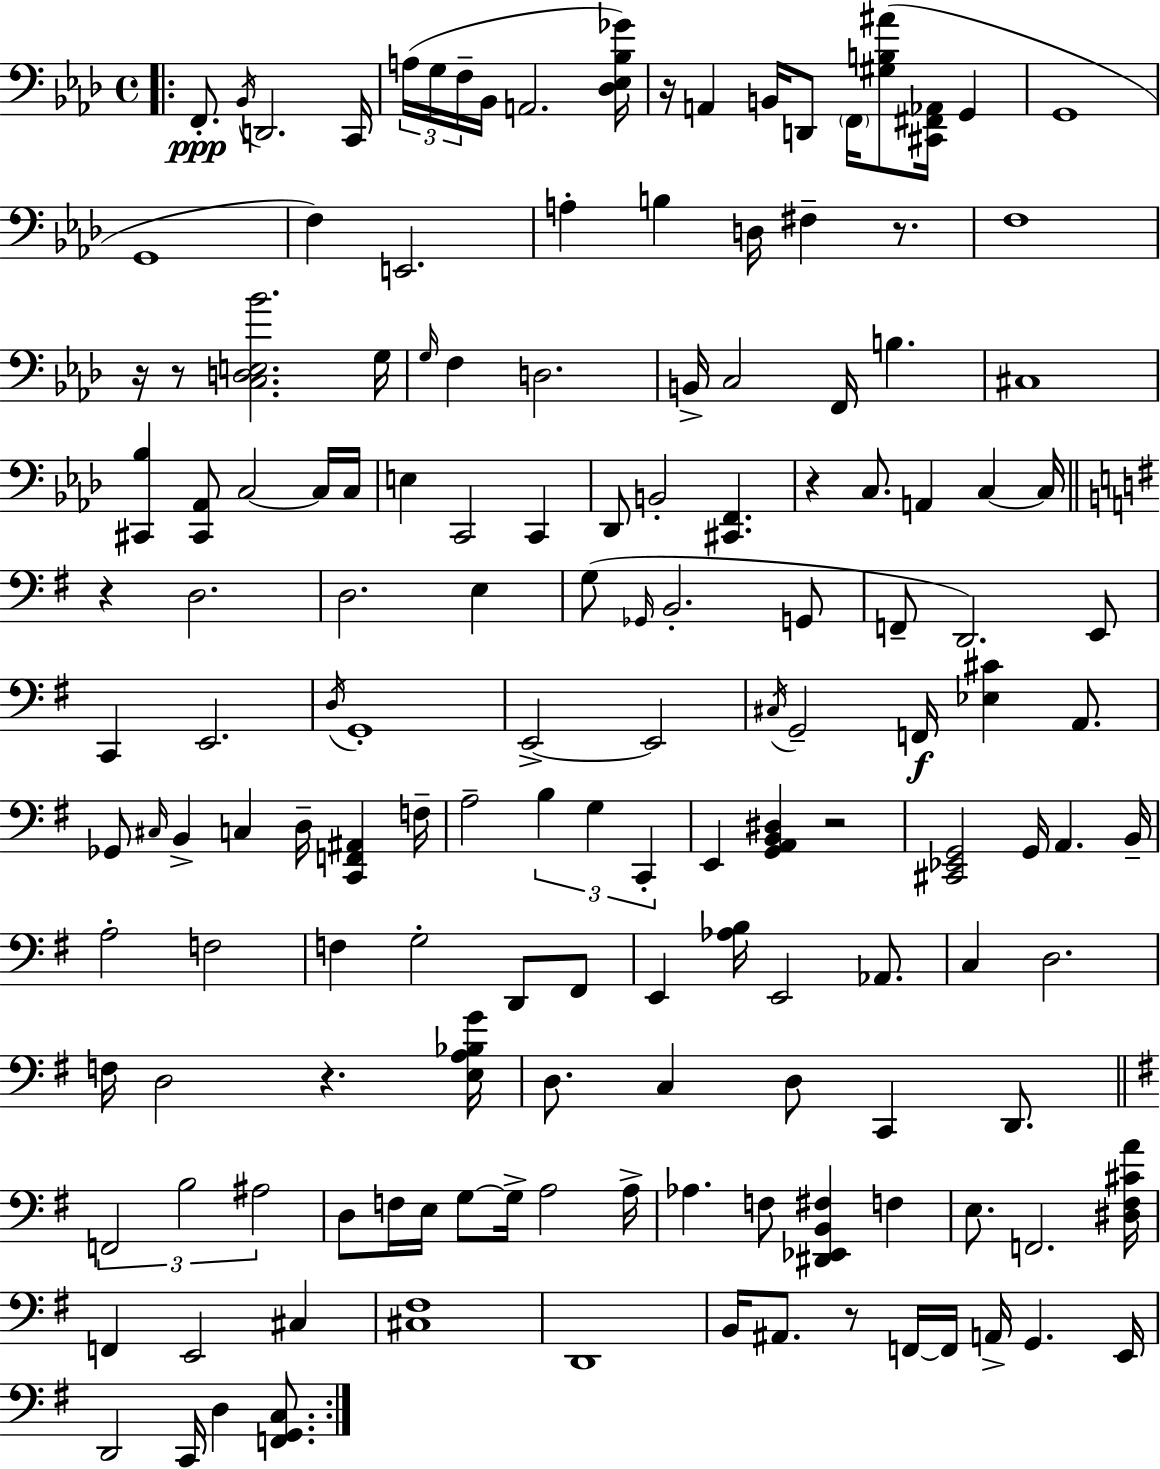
X:1
T:
M:C
L:1/8
K:Fm clef=bass
|: !ppp!.F,,3/2 {/B,,/2} =D,,6 C,,/2 | (3(=A,/2 G,/2 !tenuto!F,/2 B,,/2 =A,,6 [D,E,B,_G]/2) | z/2 =A,,2 =B,,/2 =D,, F,,/2 ([^G,=B,^A] [^C,,^F,,_A,,]/2 =G,,2 | G,,8 |
G,,8 | F,2) =E,,6 | .=A,2 =B,2 =D,/2 !tenuto!^F,2 z3/2 | F,8 |
z/2 z [C,=D,=E,B]6 G,/2 | {G,/2} F,2 =D,6 | !accent!=B,,/2 C,4 F,,/2 =B,3 | ^C,8 |
[^C,,B,]2 [^C,,A,,] =C,4- =C,/2 =C,/2 | =E,2 C,,4 C,,2 | D,, .=B,,4 [^C,,F,,]3 | z2 C,3/2 =A,,2 C,2- C,/2 ||
K:Em clef=bass
z2 D,6 | D,6 E,2 | (G, {_G,,/2} .B,,6 =G,, | !tenuto!=F,, D,,6) E,, |
C,,2 E,,6 | {/D,/2} .G,,8 | !accent!E,,4- E,,4 | {/^C,/2} !tenuto!G,,4 !f!=F,,/2 [_E,^C]2 A,,3/2 |
_G,, {^C,/2} !accent!B,,2 =C,2 !tenuto!D,/2 [=C,,=F,,^A,,]2 !tenuto!=F,/2 | !tenuto!A,4 (3B,2 G,2 .C,,2 | E,,2 [G,,A,,B,,^D,]2 z4 | [^C,,_E,,G,,]4 G,,/2 A,,3 !tenuto!B,,/2 |
.A,4 =F,4 | =F,2 .G,4 D,, ^F,, | E,,2 [_A,B,]/2 E,,4 _A,,3/2 | C,2 D,6 |
=F,/2 D,4 z3 [E,A,_B,G]/2 | D,3/2 C,2 D, C,,2 D,,3/2 ||
K:Em clef=bass
(3=F,,4 B,4 ^A,4 | D, =F,/2 E,/2 G,- !accent!G,/2 A,4 !accent!A,/2 | _A,3 =F, [^D,,_E,,B,,^F,]2 =F,2 | E,3/2 =F,,6 [^D,^F,^CA]/2 |
=F,,2 E,,4 ^C,2 | [^C,F,]8 | D,,8 | B,,/2 ^A,,3/2 z =F,,/2- =F,,/2 !accent!=A,,/2 G,,3 E,,/2 |
D,,4 C,,/2 D,2 [=F,,G,,C,]3/2 :|